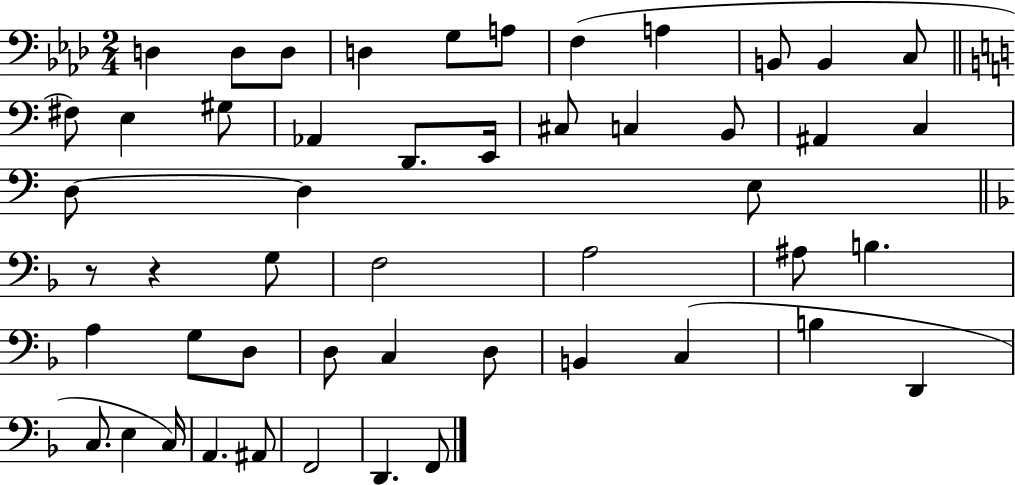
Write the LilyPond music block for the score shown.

{
  \clef bass
  \numericTimeSignature
  \time 2/4
  \key aes \major
  d4 d8 d8 | d4 g8 a8 | f4( a4 | b,8 b,4 c8 | \break \bar "||" \break \key c \major fis8) e4 gis8 | aes,4 d,8. e,16 | cis8 c4 b,8 | ais,4 c4 | \break d8~ d4 e8 | \bar "||" \break \key f \major r8 r4 g8 | f2 | a2 | ais8 b4. | \break a4 g8 d8 | d8 c4 d8 | b,4 c4( | b4 d,4 | \break c8. e4 c16) | a,4. ais,8 | f,2 | d,4. f,8 | \break \bar "|."
}